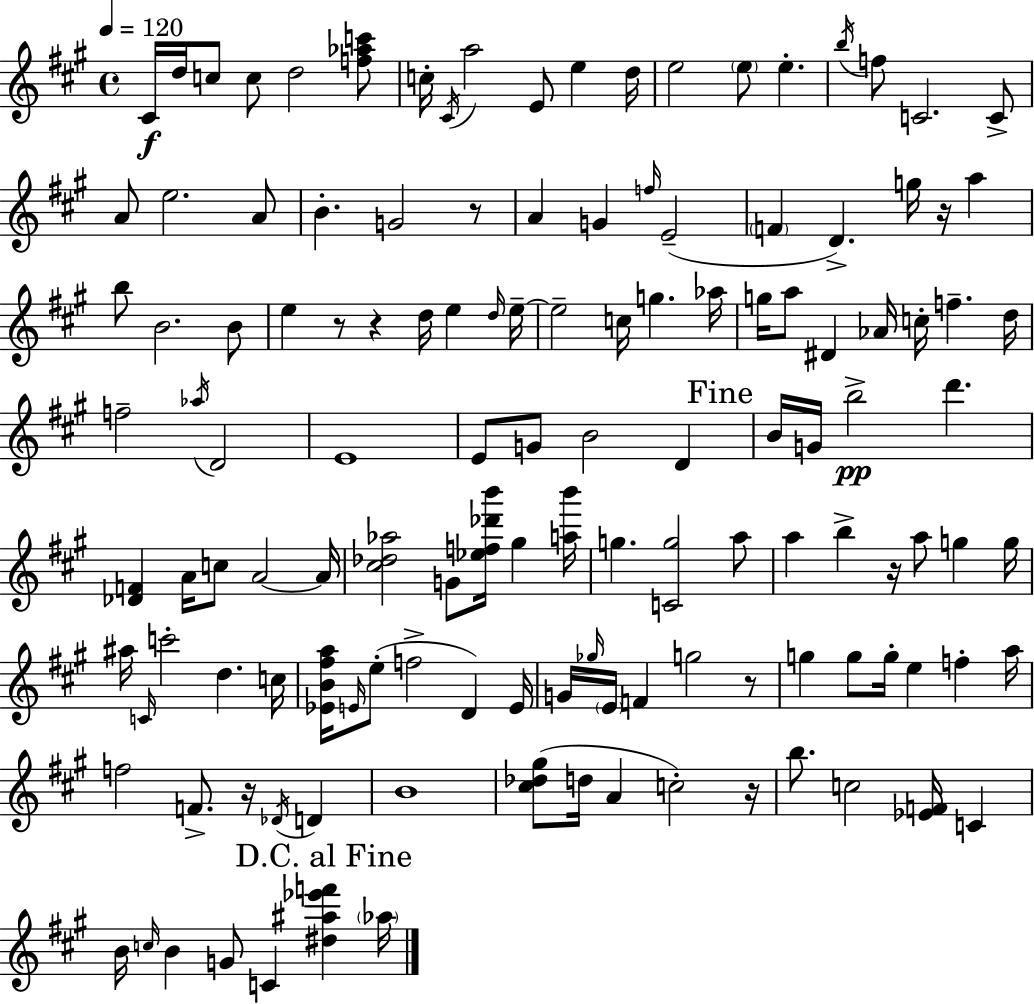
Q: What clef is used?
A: treble